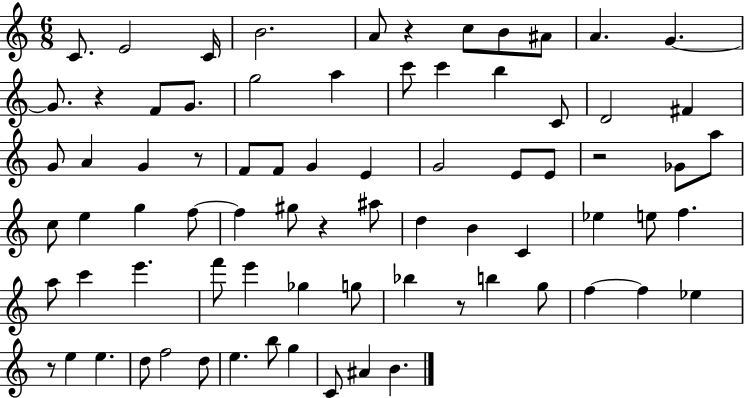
X:1
T:
M:6/8
L:1/8
K:C
C3/2 E4 C/2 | B6 | A z2 c B ^A | A3 G3- |
G3/2 z2 F G3/2 | g4 a2 | c' c'2 b2 C | D4 ^F2 |
G A2 G2 z | F F G2 E2 | G4 E E | z4 _G a |
c e2 g2 f- | f2 ^g z2 ^a | d2 B2 C2 | _e2 =e f3 |
a c'2 e'3 | f' e'2 _g2 =g | _b2 z =b2 g | f2- f2 _e2 |
z e2 e3 | d f4 d | e3 b g2 | C ^A2 B3 |]